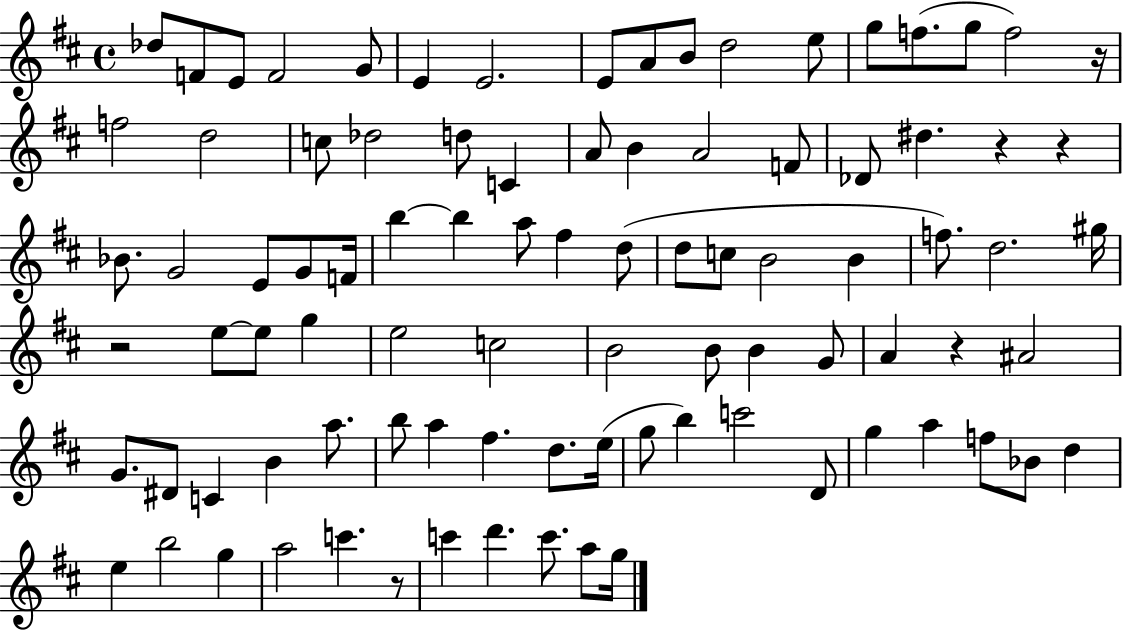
X:1
T:
M:C
L:1/8
K:D
_d =F E =F4 G | E2 E6 | E A B d4 e | g (=f3/2 g =f4) z/2 |
=f4 d4 | =c _d4 =d =C2 | A B2 A4 =F | _D ^d3 z2 z2 |
_B3/2 G4 E G =F/2 | b2- b2 a f2 (d | d =c B4 B2 | =f3/2) d6 ^g/2 |
z4 e- e g2 | e4 =c4 | B4 B B2 G | A2 z2 ^A4 |
G3/2 ^D =C2 B2 a3/2 | b a2 f3 d3/2 (e/2 | g b2) =c'4 D | g2 a2 =f _B d2 |
e2 b4 g2 | a4 =c'3 z | =c'2 d'3 =c'3/2 a g/2 |]